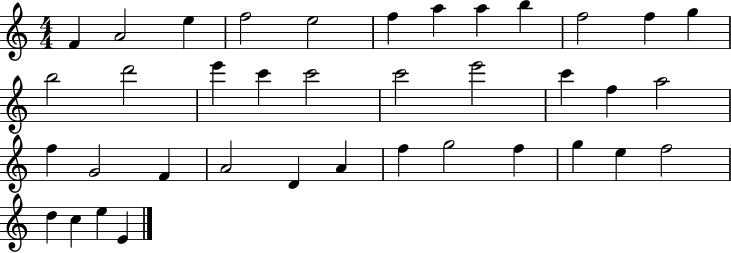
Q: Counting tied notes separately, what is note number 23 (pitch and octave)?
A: F5